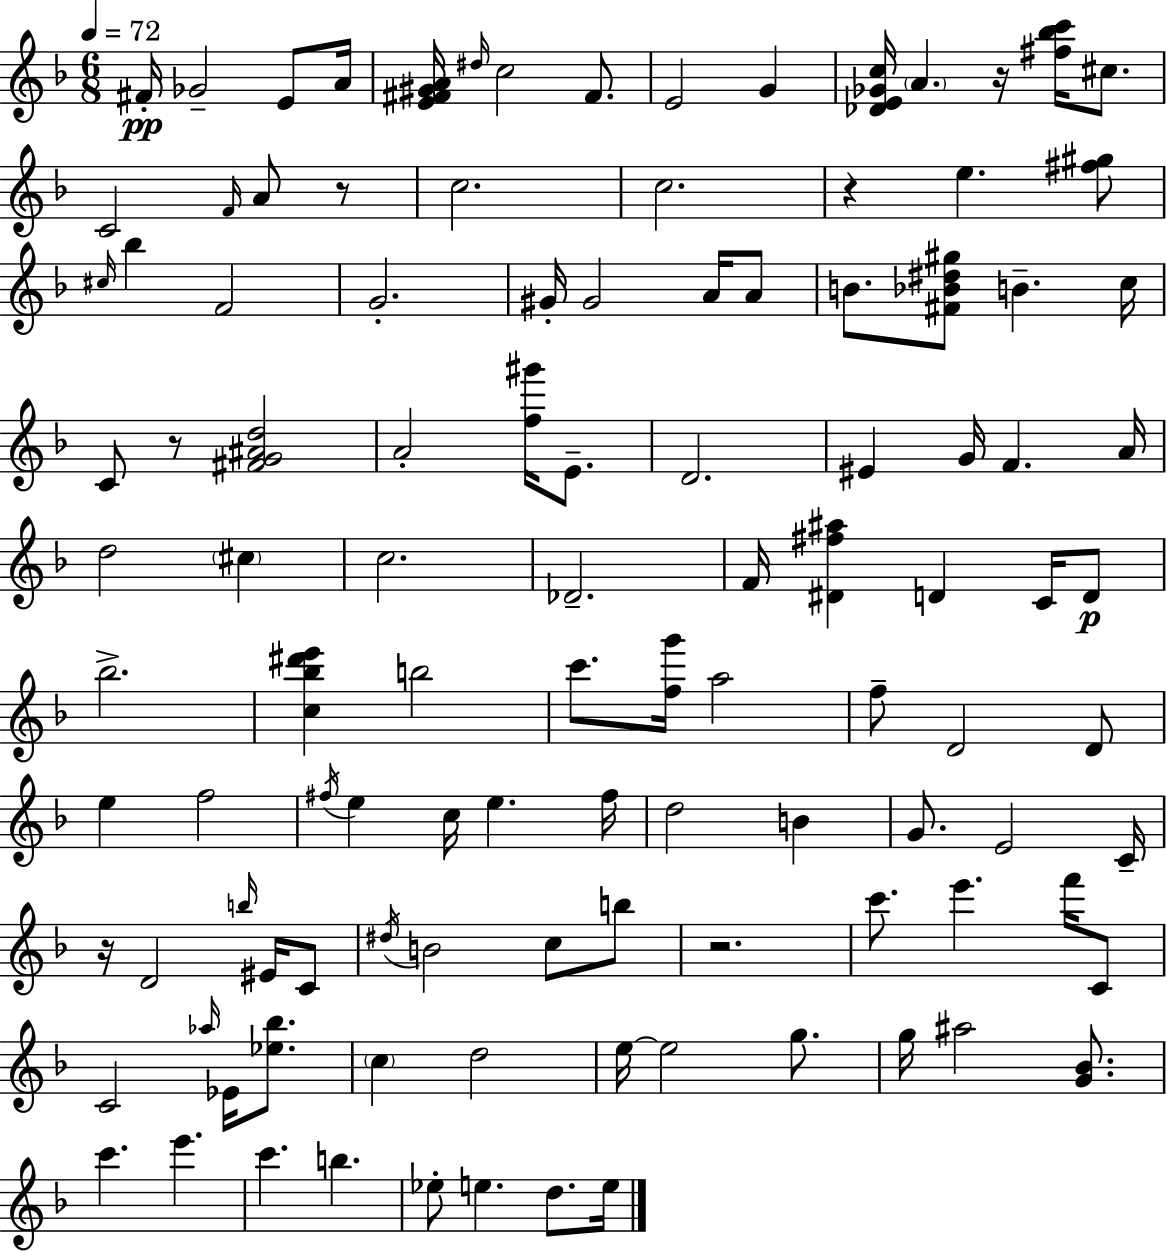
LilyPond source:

{
  \clef treble
  \numericTimeSignature
  \time 6/8
  \key f \major
  \tempo 4 = 72
  fis'16-.\pp ges'2-- e'8 a'16 | <e' fis' gis' a'>16 \grace { dis''16 } c''2 fis'8. | e'2 g'4 | <des' e' ges' c''>16 \parenthesize a'4. r16 <fis'' bes'' c'''>16 cis''8. | \break c'2 \grace { f'16 } a'8 r8 | c''2. | c''2. | r4 e''4. <fis'' gis''>8 | \break \grace { cis''16 } bes''4 f'2 | g'2.-. | gis'16-. gis'2 a'16 a'8 | b'8. <fis' bes' dis'' gis''>8 b'4.-- c''16 | \break c'8 r8 <fis' g' ais' d''>2 | a'2-. <f'' gis'''>16 e'8.-- | d'2. | eis'4 g'16 f'4. a'16 | \break d''2 \parenthesize cis''4 | c''2. | des'2.-- | f'16 <dis' fis'' ais''>4 d'4 c'16 d'8\p | \break bes''2.-> | <c'' bes'' dis''' e'''>4 b''2 | c'''8. <f'' g'''>16 a''2 | f''8-- d'2 d'8 | \break e''4 f''2 | \acciaccatura { fis''16 } e''4 c''16 e''4. fis''16 | d''2 b'4 | g'8. e'2 c'16-- | \break r16 d'2 \grace { b''16 } eis'16 c'8 | \acciaccatura { dis''16 } b'2 c''8 b''8 | r2. | c'''8. e'''4. f'''16 c'8 | \break c'2 \grace { aes''16 } ees'16 <ees'' bes''>8. | \parenthesize c''4 d''2 | e''16~ e''2 g''8. | g''16 ais''2 <g' bes'>8. | \break c'''4. e'''4. | c'''4. b''4. | ees''8-. e''4. d''8. e''16 | \bar "|."
}